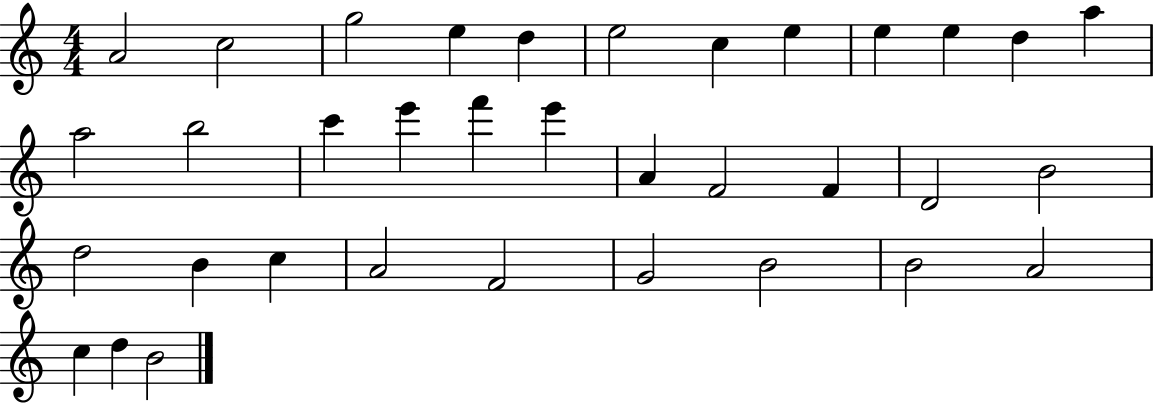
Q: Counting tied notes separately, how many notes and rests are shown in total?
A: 35